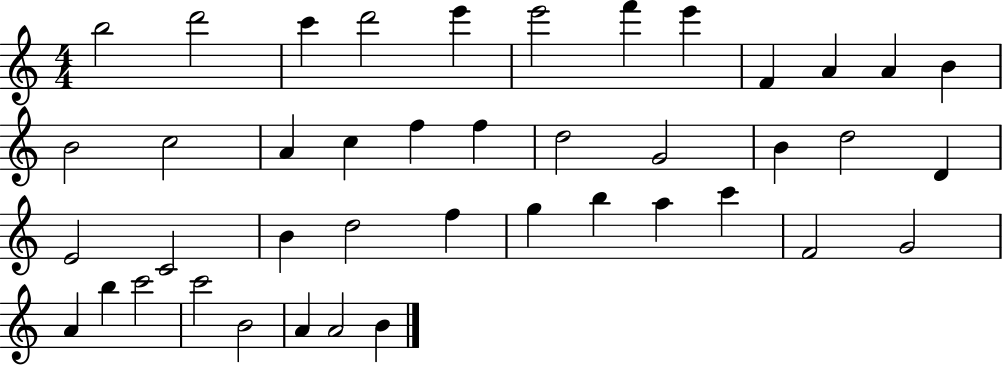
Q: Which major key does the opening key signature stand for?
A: C major